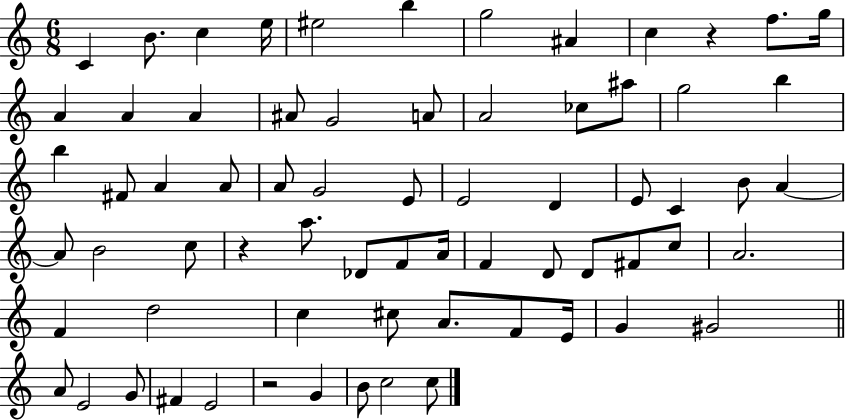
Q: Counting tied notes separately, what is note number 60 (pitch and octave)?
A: G4